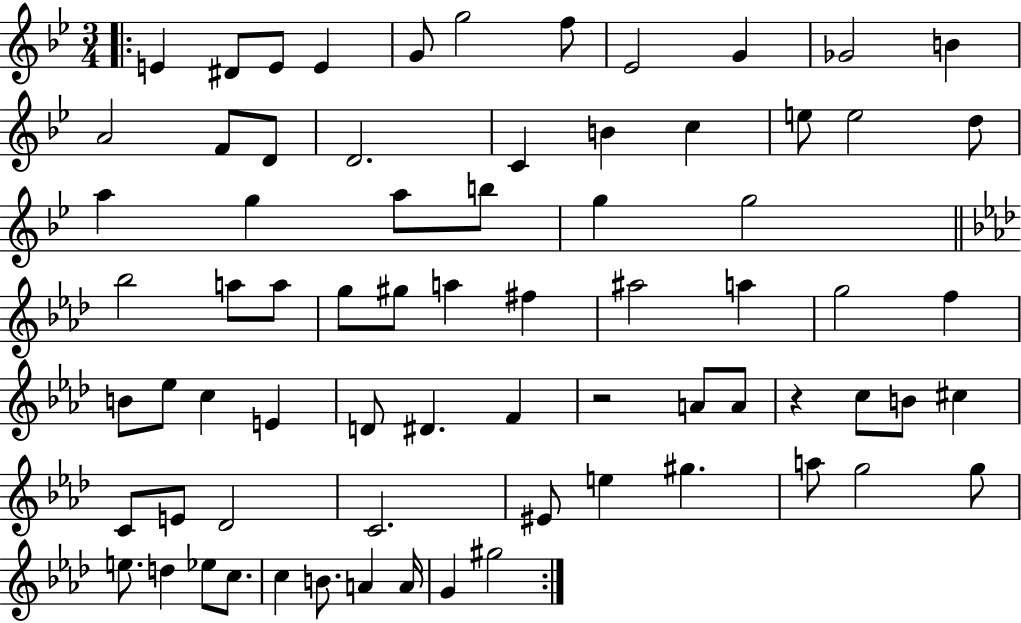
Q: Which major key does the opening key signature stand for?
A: Bb major